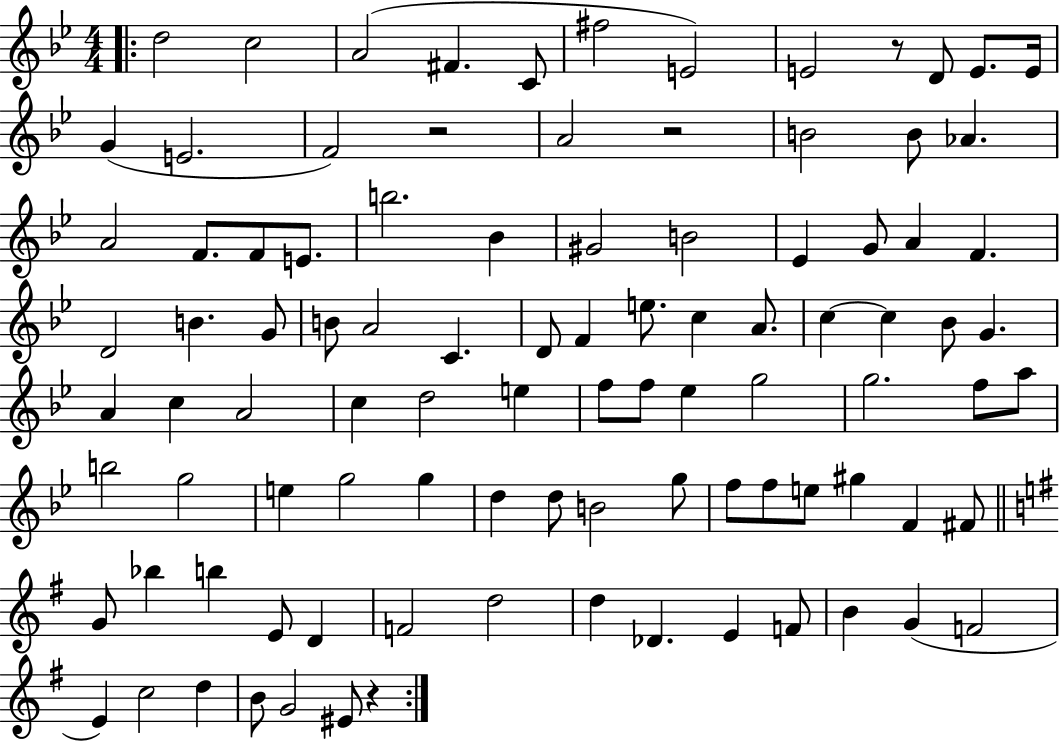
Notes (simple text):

D5/h C5/h A4/h F#4/q. C4/e F#5/h E4/h E4/h R/e D4/e E4/e. E4/s G4/q E4/h. F4/h R/h A4/h R/h B4/h B4/e Ab4/q. A4/h F4/e. F4/e E4/e. B5/h. Bb4/q G#4/h B4/h Eb4/q G4/e A4/q F4/q. D4/h B4/q. G4/e B4/e A4/h C4/q. D4/e F4/q E5/e. C5/q A4/e. C5/q C5/q Bb4/e G4/q. A4/q C5/q A4/h C5/q D5/h E5/q F5/e F5/e Eb5/q G5/h G5/h. F5/e A5/e B5/h G5/h E5/q G5/h G5/q D5/q D5/e B4/h G5/e F5/e F5/e E5/e G#5/q F4/q F#4/e G4/e Bb5/q B5/q E4/e D4/q F4/h D5/h D5/q Db4/q. E4/q F4/e B4/q G4/q F4/h E4/q C5/h D5/q B4/e G4/h E#4/e R/q